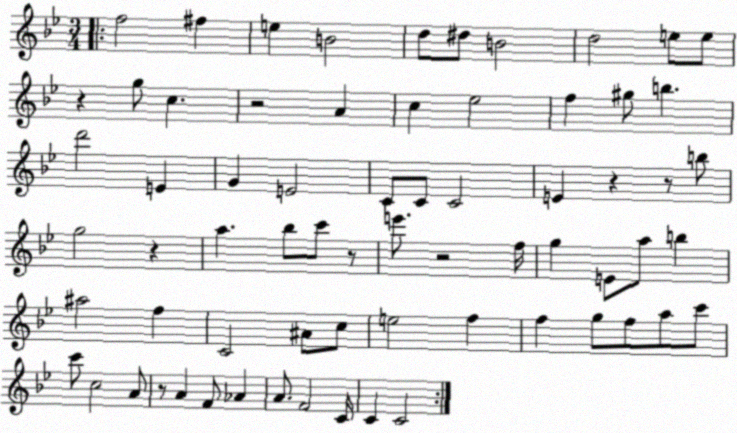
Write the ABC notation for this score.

X:1
T:
M:3/4
L:1/8
K:Bb
|: f4 ^f2 | =e2 =B4 | d ^d =B4 | d4 =e =e |
z2 g c3 | z4 A2 | c2 e4 | f2 ^g =b3 |
d'4 =E2 | G2 =E4 | C C C4 | =E2 z2 z =b |
g4 z2 | a3 b c' z | =e'3/2 z4 f/2 | g2 =E a =b2 |
^a4 f2 | C4 ^A c | =e4 f2 | f2 g f a c' |
c' c4 A | z A2 F _A2 | A3/2 F4 C/2 | C2 C4 :|